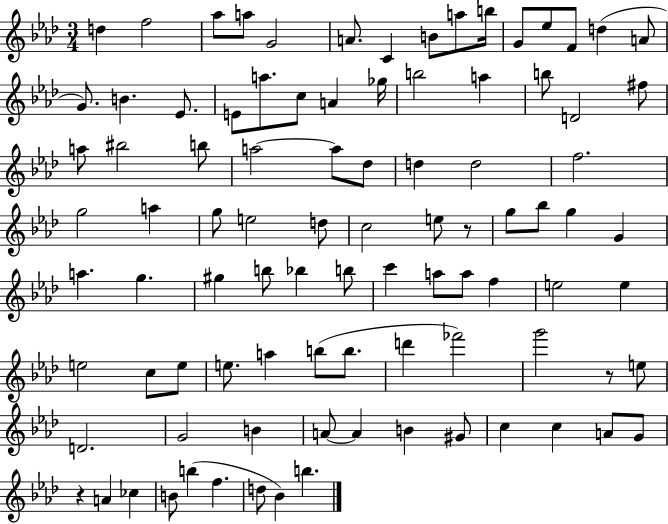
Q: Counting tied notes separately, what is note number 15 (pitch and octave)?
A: A4